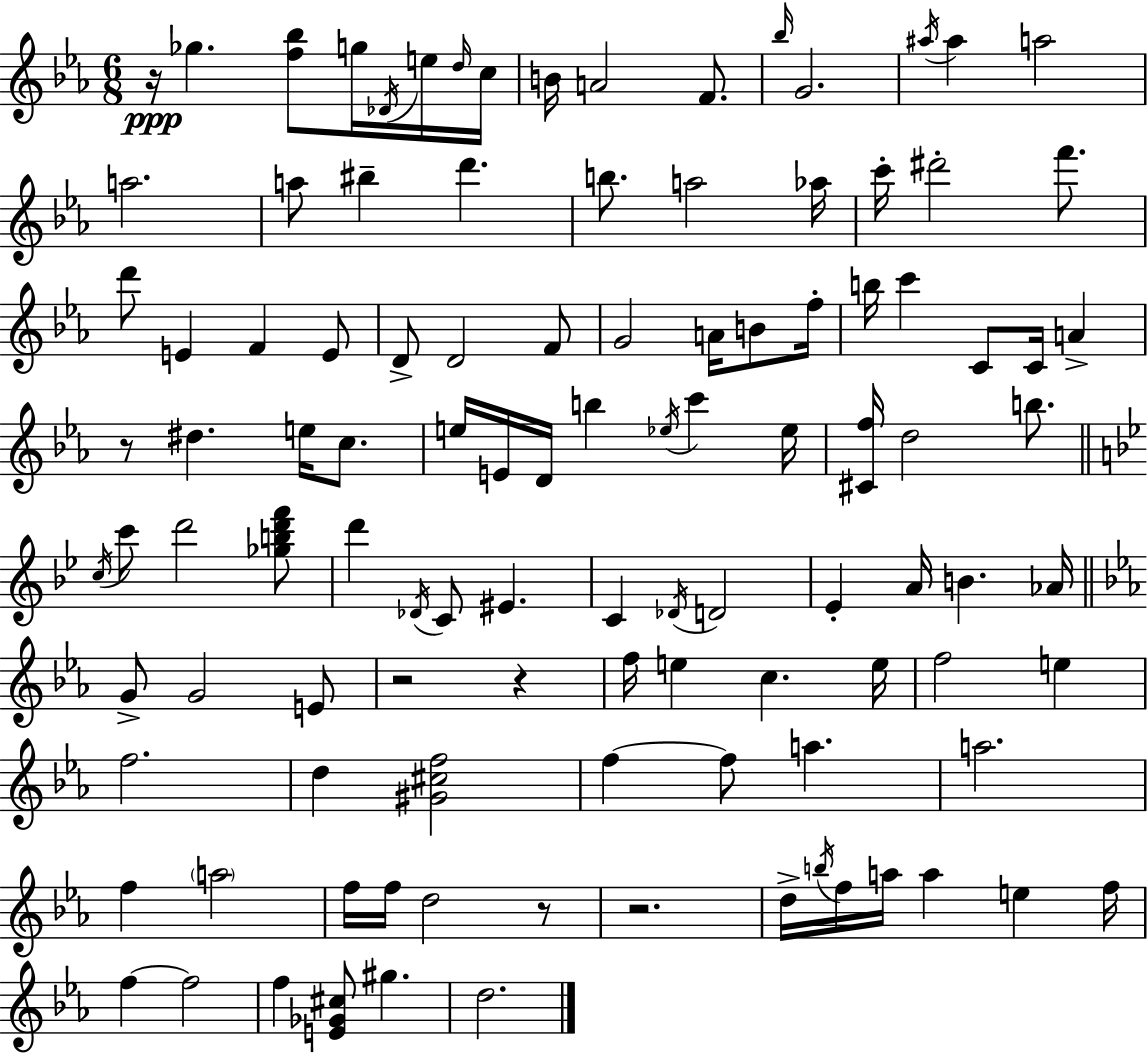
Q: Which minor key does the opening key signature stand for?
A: C minor